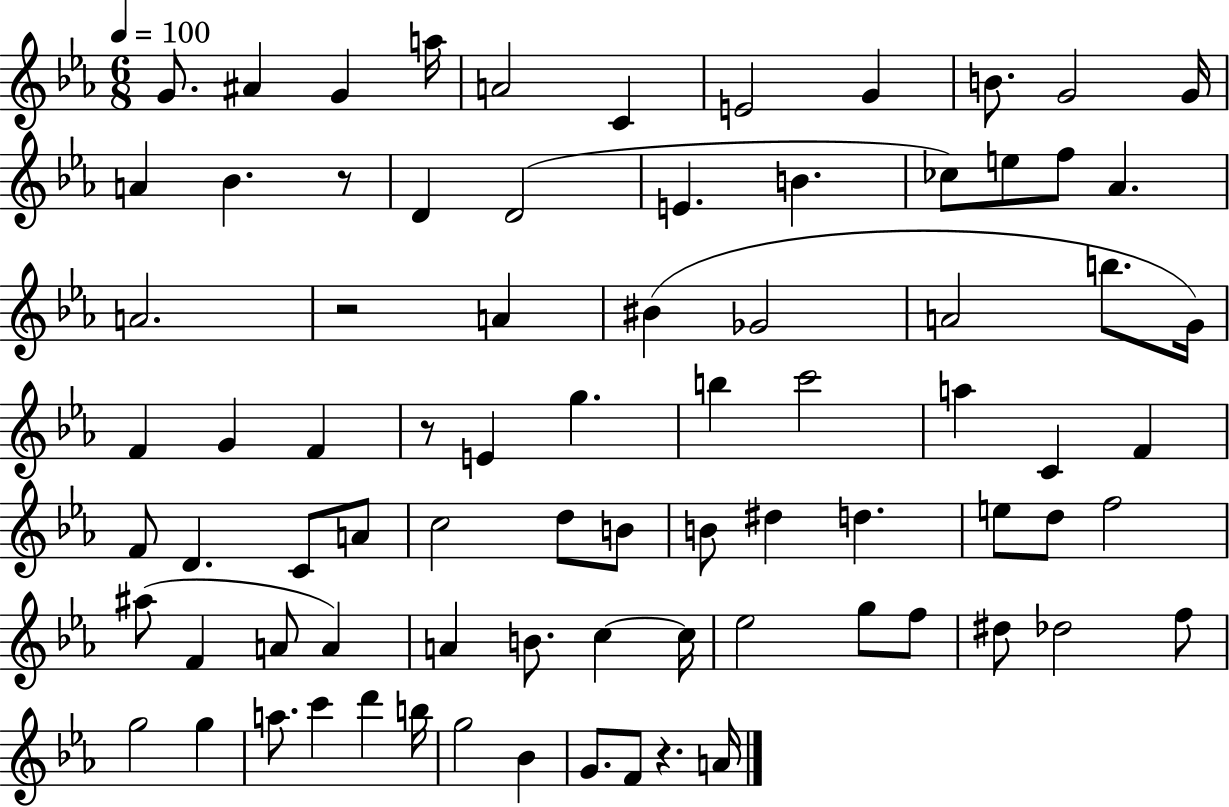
G4/e. A#4/q G4/q A5/s A4/h C4/q E4/h G4/q B4/e. G4/h G4/s A4/q Bb4/q. R/e D4/q D4/h E4/q. B4/q. Cb5/e E5/e F5/e Ab4/q. A4/h. R/h A4/q B#4/q Gb4/h A4/h B5/e. G4/s F4/q G4/q F4/q R/e E4/q G5/q. B5/q C6/h A5/q C4/q F4/q F4/e D4/q. C4/e A4/e C5/h D5/e B4/e B4/e D#5/q D5/q. E5/e D5/e F5/h A#5/e F4/q A4/e A4/q A4/q B4/e. C5/q C5/s Eb5/h G5/e F5/e D#5/e Db5/h F5/e G5/h G5/q A5/e. C6/q D6/q B5/s G5/h Bb4/q G4/e. F4/e R/q. A4/s